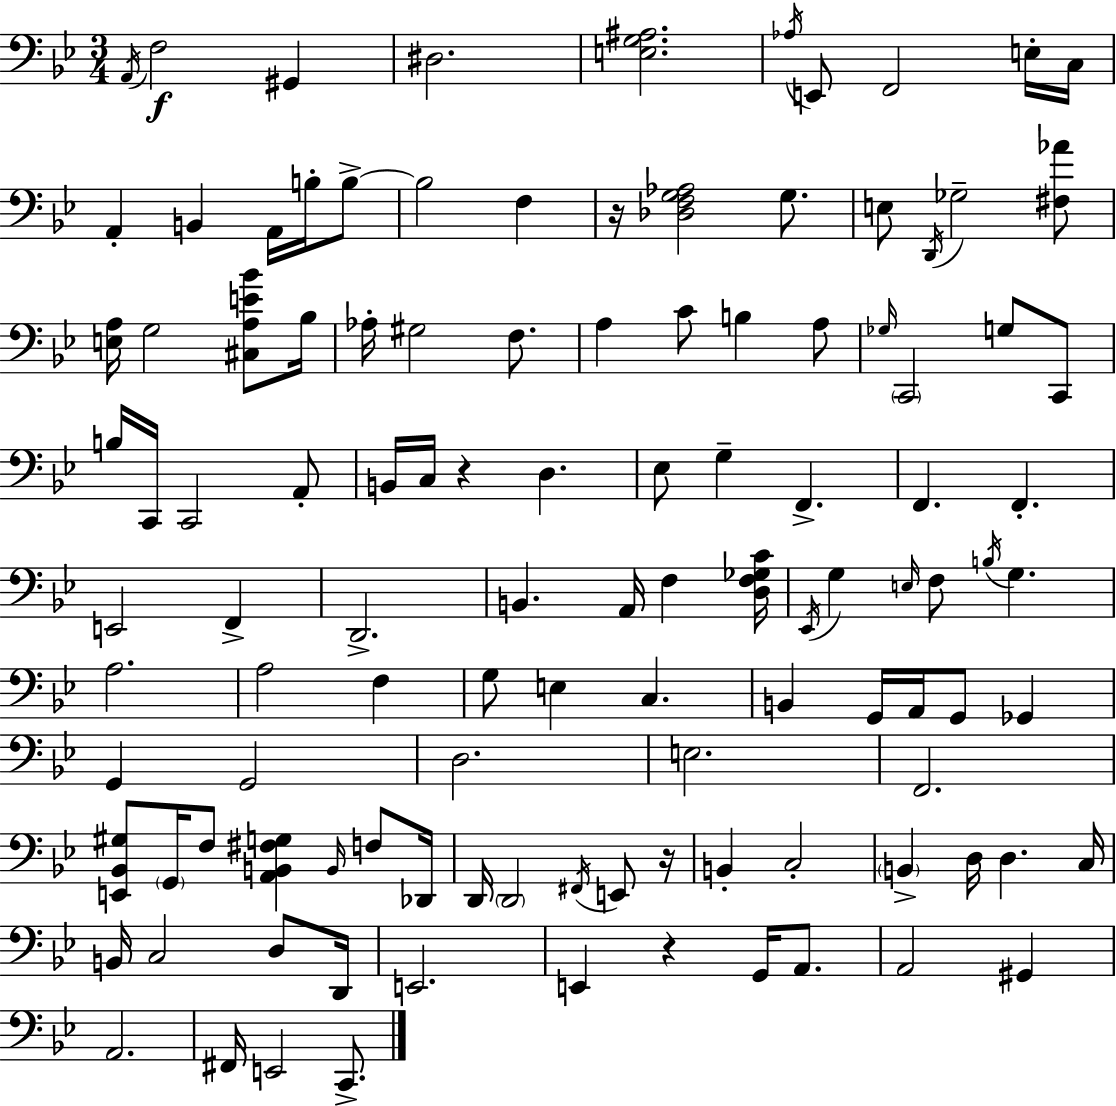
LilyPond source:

{
  \clef bass
  \numericTimeSignature
  \time 3/4
  \key bes \major
  \acciaccatura { a,16 }\f f2 gis,4 | dis2. | <e g ais>2. | \acciaccatura { aes16 } e,8 f,2 e16-. c16 | \break a,4-. b,4 a,16 b16-. b8->~ | b2 f4 | r16 <des f g aes>2 g8. | e8 \acciaccatura { d,16 } ges2-- <fis aes'>8 | \break <e a>16 g2 <cis a e' bes'>8 bes16 | aes16-. gis2 f8. | a4 c'8 b4 a8 | \grace { ges16 } \parenthesize c,2 g8 c,8 | \break b16 c,16 c,2 a,8-. | b,16 c16 r4 d4. | ees8 g4-- f,4.-> | f,4. f,4.-. | \break e,2 f,4-> | d,2.-> | b,4. a,16 f4 <d f ges c'>16 | \acciaccatura { ees,16 } g4 \grace { e16 } f8 \acciaccatura { b16 } g4. | \break a2. | a2 f4 | g8 e4 c4. | b,4 g,16 a,16 g,8 ges,4 | \break g,4 g,2 | d2. | e2. | f,2. | \break <e, bes, gis>8 \parenthesize g,16 f8 <a, b, fis g>4 \grace { b,16 } f8 des,16 | d,16 \parenthesize d,2 \acciaccatura { fis,16 } e,8 r16 | b,4-. c2-. | \parenthesize b,4-> d16 d4. c16 | \break b,16 c2 d8 d,16 | e,2. | e,4 r4 g,16 a,8. | a,2 gis,4 | \break a,2. | fis,16 e,2 c,8.-> | \bar "|."
}